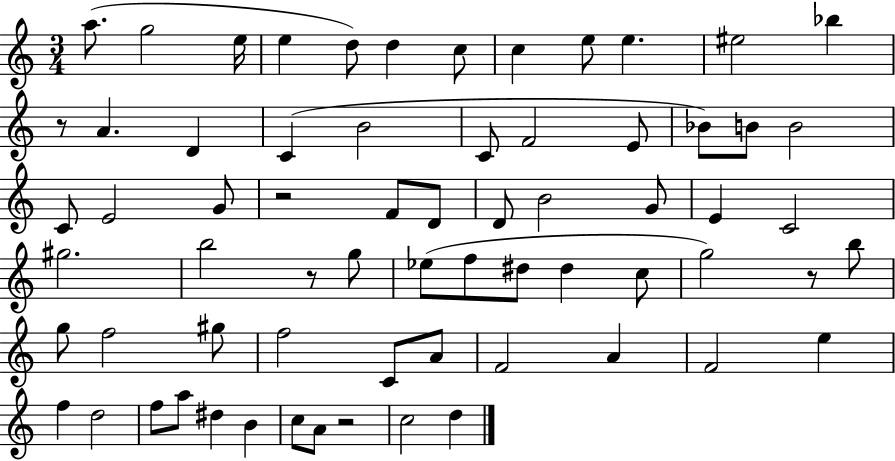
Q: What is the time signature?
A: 3/4